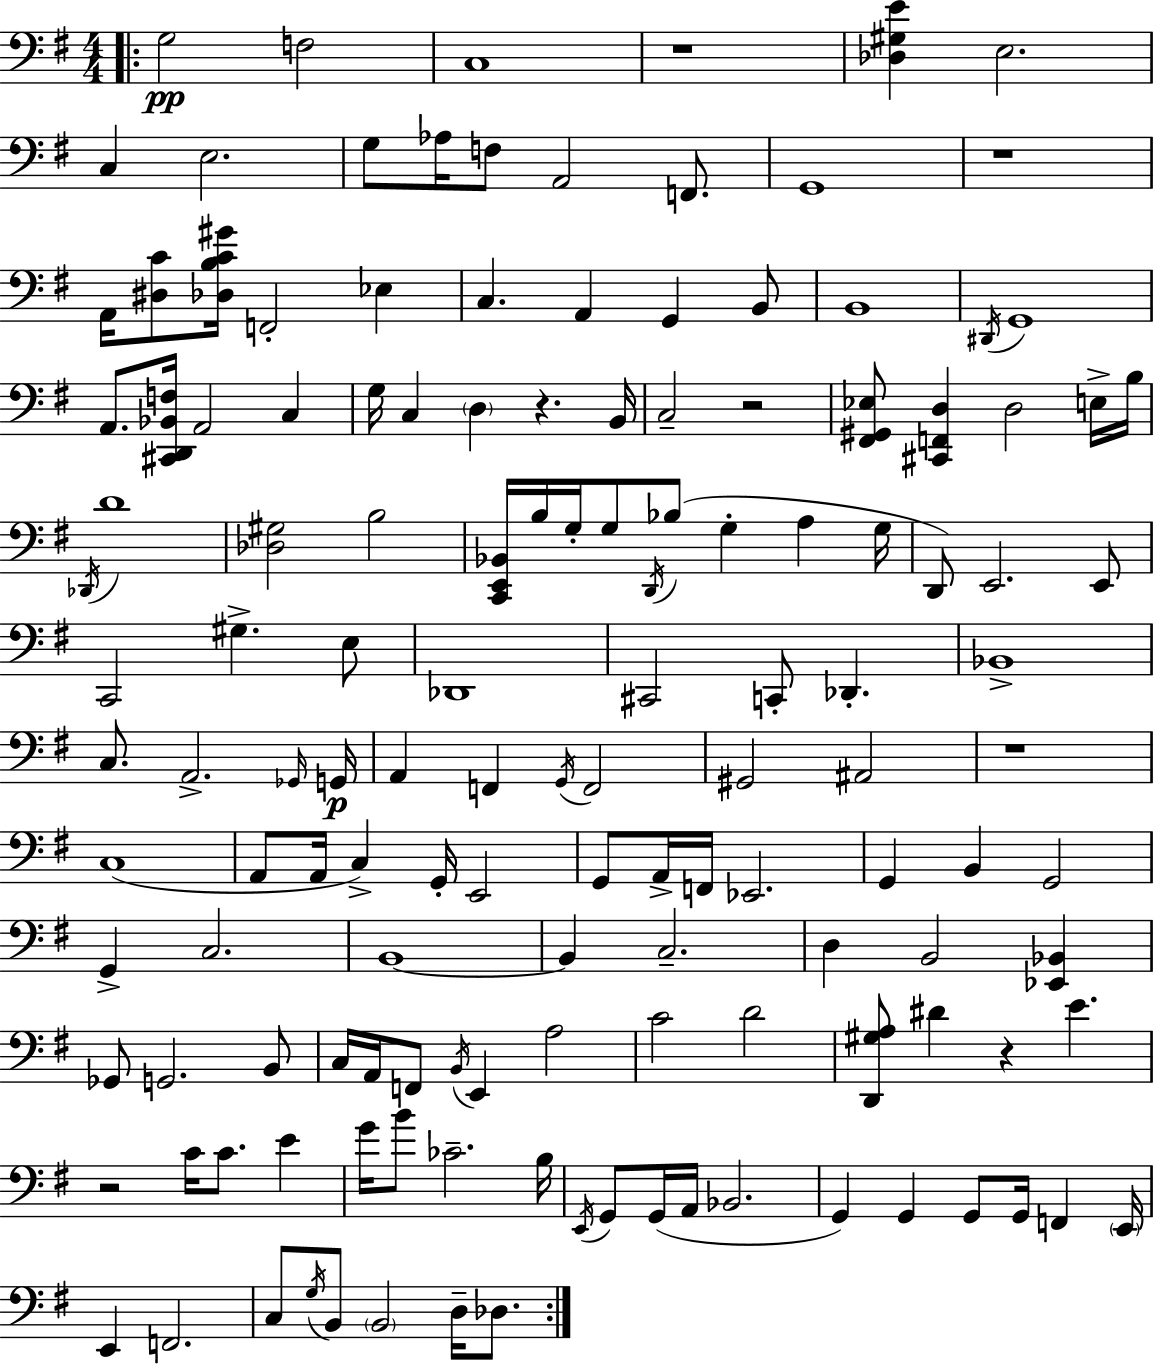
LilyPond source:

{
  \clef bass
  \numericTimeSignature
  \time 4/4
  \key g \major
  \repeat volta 2 { \bar ".|:" g2\pp f2 | c1 | r1 | <des gis e'>4 e2. | \break c4 e2. | g8 aes16 f8 a,2 f,8. | g,1 | r1 | \break a,16 <dis c'>8 <des b c' gis'>16 f,2-. ees4 | c4. a,4 g,4 b,8 | b,1 | \acciaccatura { dis,16 } g,1 | \break a,8. <cis, d, bes, f>16 a,2 c4 | g16 c4 \parenthesize d4 r4. b,16 | c2-- r2 | <fis, gis, ees>8 <cis, f, d>4 d2 e16-> b16 | \break \acciaccatura { des,16 } d'1 | <des gis>2 b2 | <c, e, bes,>16 b16 g16-. g8 \acciaccatura { d,16 } bes8( g4-. a4 g16 | d,8) e,2. e,8 | \break c,2 gis4.-> e8 | des,1 | cis,2 c,8-. des,4.-. | bes,1-> | \break c8. a,2.-> \grace { ges,16 } g,16\p | a,4 f,4 \acciaccatura { g,16 } f,2 | gis,2 ais,2 | r1 | \break c1( | a,8 a,16 c4->) g,16-. e,2 | g,8 a,16-> f,16 ees,2. | g,4 b,4 g,2 | \break g,4-> c2. | b,1~ | b,4 c2.-- | d4 b,2 <ees, bes,>4 | \break ges,8 g,2. b,8 | c16 a,16 f,8 \acciaccatura { b,16 } e,4 a2 | c'2 d'2 | <d, gis a>8 dis'4 r4 e'4. | \break r2 c'16 c'8. e'4 | g'16 b'8 ces'2.-- b16 | \acciaccatura { e,16 } g,8 g,16( a,16 bes,2. | g,4) g,4 g,8 g,16 f,4 \parenthesize e,16 | \break e,4 f,2. | c8 \acciaccatura { g16 } b,8 \parenthesize b,2 d16-- des8. | }
}